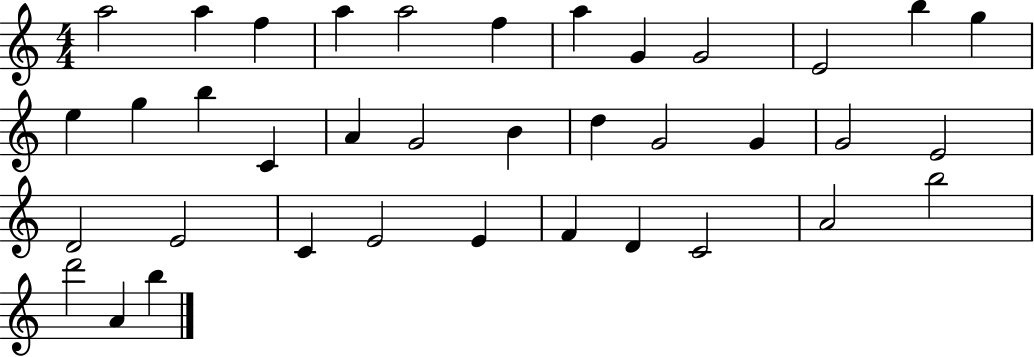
X:1
T:
M:4/4
L:1/8
K:C
a4 a2 f2 | a2 a4 f2 | a2 G2 G4 | E4 b2 g2 |
e2 g2 b2 C2 | A2 G4 B2 | d2 G4 G2 | G4 E4 |
D4 E4 | C2 E4 E2 | F2 D2 C4 | A4 b4 |
d'4 A2 b2 |]